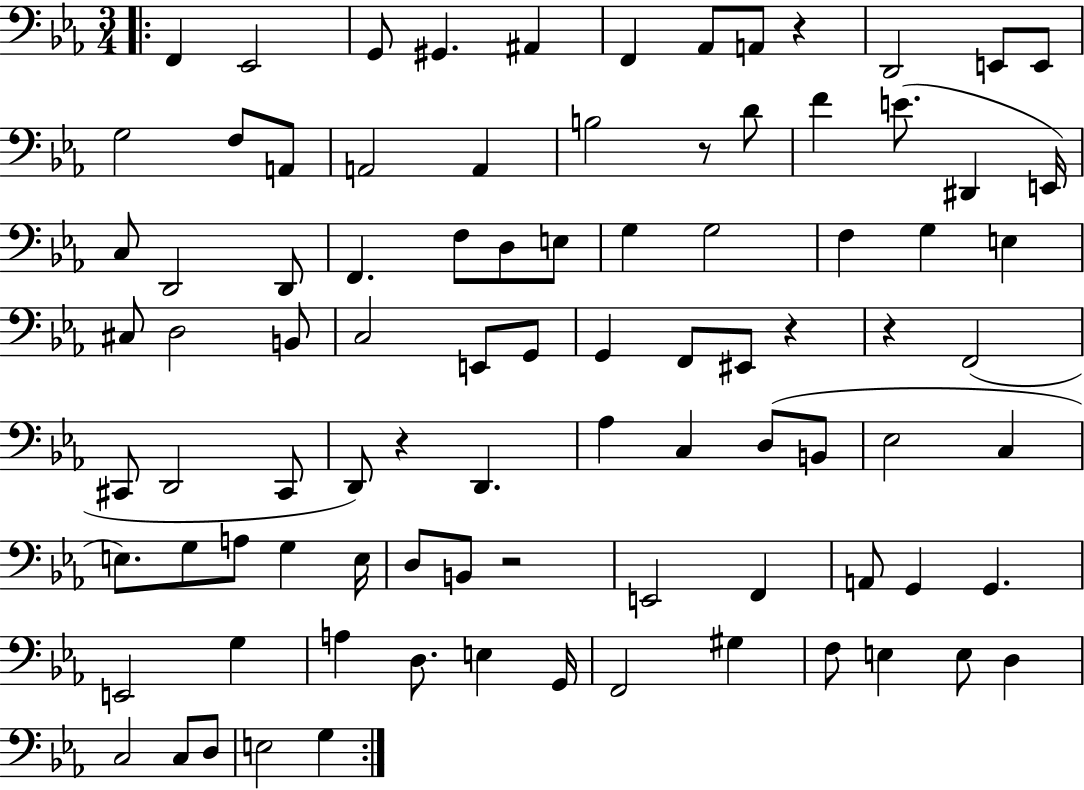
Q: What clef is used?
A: bass